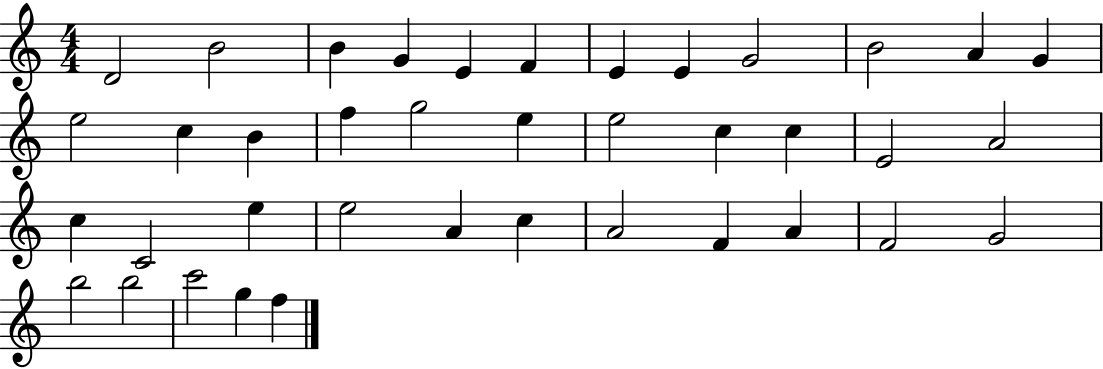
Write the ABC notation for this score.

X:1
T:
M:4/4
L:1/8
K:C
D4 B4 | B2 G2 E2 F2 | E2 E2 G4 | B4 A2 G2 |
e4 c2 B2 | f2 g4 e2 | e4 c2 c2 | E4 A4 |
c2 C4 e2 | e4 A2 c2 | A4 F2 A2 | F4 G4 |
b4 b4 | c'4 g2 f2 |]